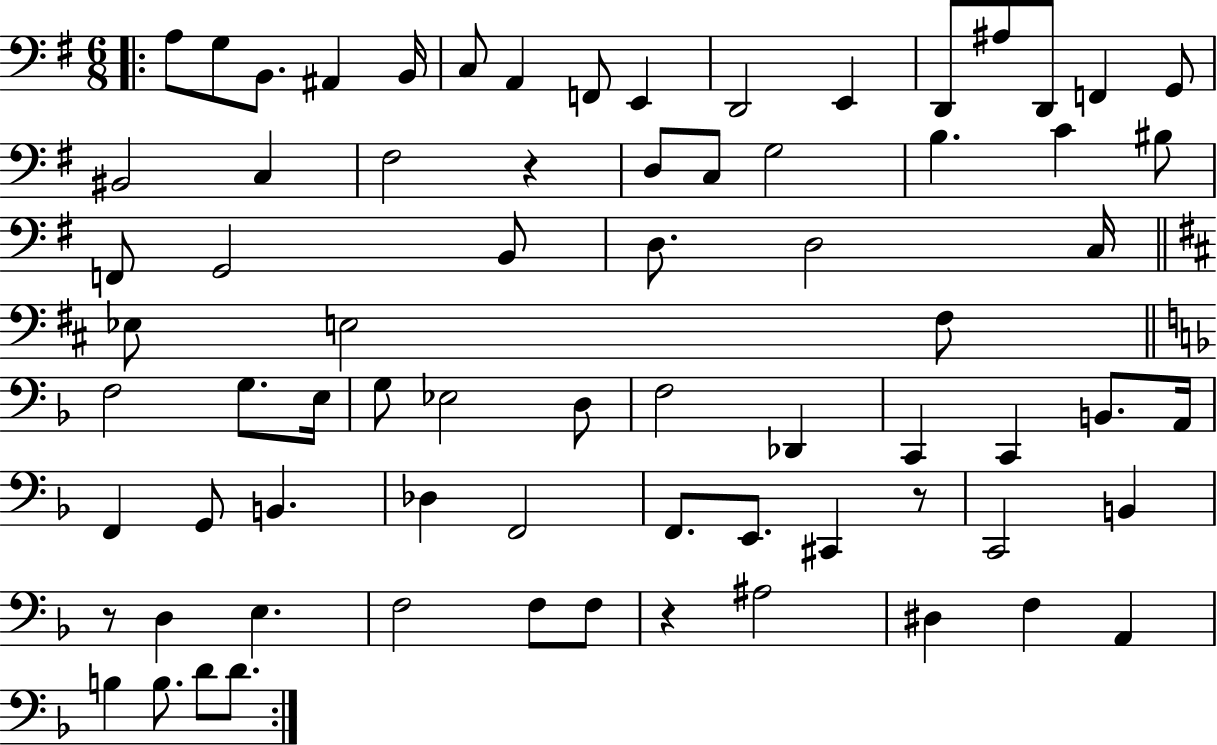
A3/e G3/e B2/e. A#2/q B2/s C3/e A2/q F2/e E2/q D2/h E2/q D2/e A#3/e D2/e F2/q G2/e B#2/h C3/q F#3/h R/q D3/e C3/e G3/h B3/q. C4/q B#3/e F2/e G2/h B2/e D3/e. D3/h C3/s Eb3/e E3/h F#3/e F3/h G3/e. E3/s G3/e Eb3/h D3/e F3/h Db2/q C2/q C2/q B2/e. A2/s F2/q G2/e B2/q. Db3/q F2/h F2/e. E2/e. C#2/q R/e C2/h B2/q R/e D3/q E3/q. F3/h F3/e F3/e R/q A#3/h D#3/q F3/q A2/q B3/q B3/e. D4/e D4/e.